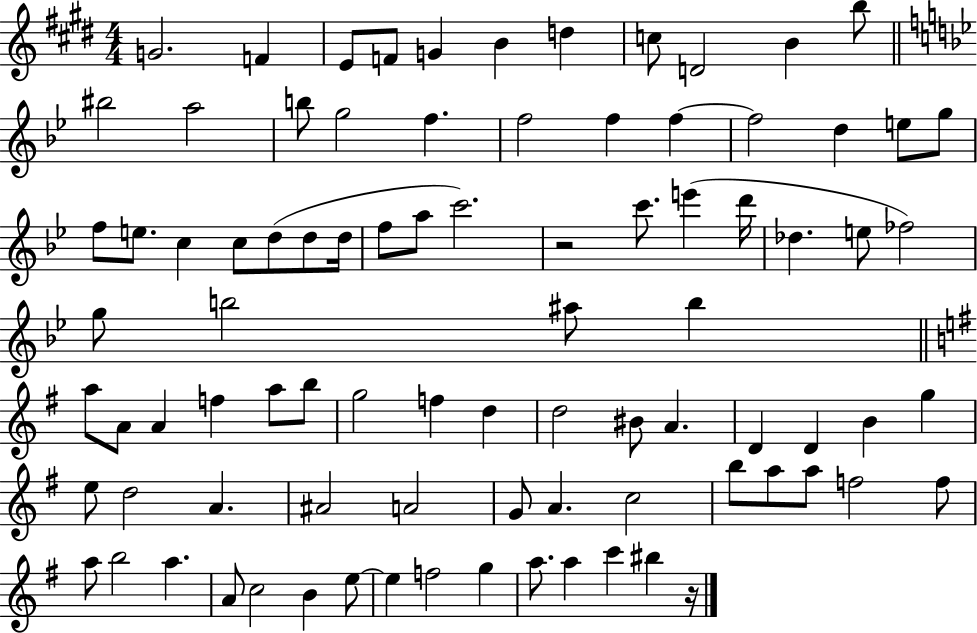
X:1
T:
M:4/4
L:1/8
K:E
=G6 =F2 | E =F =G2 B2 =d2 | =c =D4 B2 b ||
K:Bb
^b4 a4 | =b g4 f3 | f4 f2 f2- | f4 d2 =e g |
f =e3/2 c2 c (d d d/2 | f a c'6) | z4 c'3/2 (=e'2 d'/2 | _d3 =e _f4) |
g =b4 ^a =b2 ||
K:G
a A A2 =f2 a b | g4 =f2 d2 | d4 ^B A3 | D2 D2 B2 g2 |
e d4 A3 | ^A4 =A4 | G A3 c4 | b a a =f4 =f |
a b4 a3 | A c4 B2 e- | e2 =f4 g2 | a3/2 a2 c'2 ^b2 z/2 |]